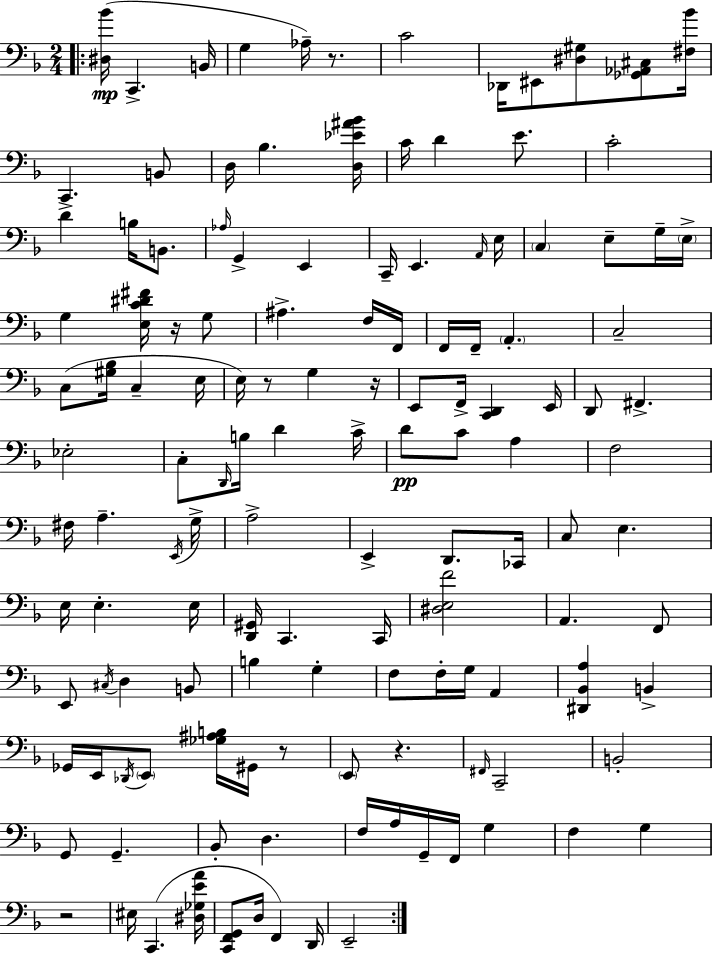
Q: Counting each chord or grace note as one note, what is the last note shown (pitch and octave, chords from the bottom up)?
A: E2